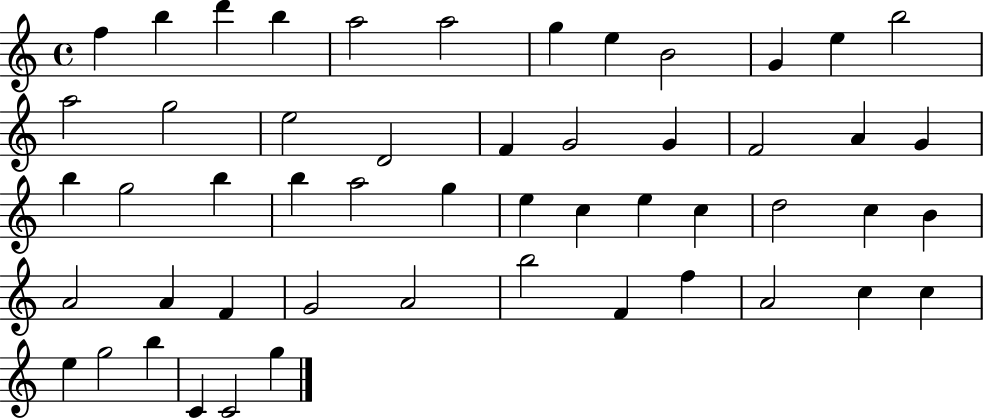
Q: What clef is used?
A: treble